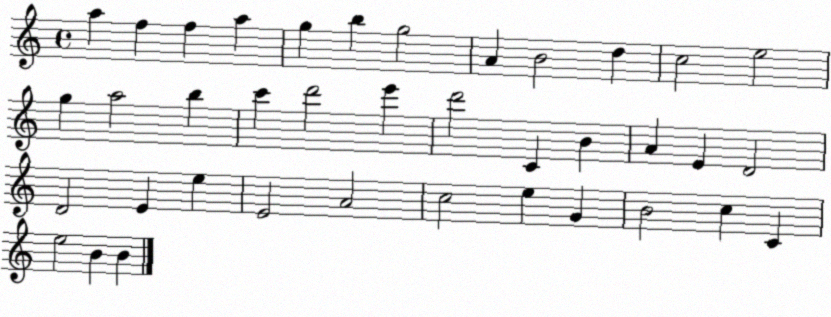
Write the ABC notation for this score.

X:1
T:
M:C
L:1/8
K:C
a2 f2 f2 a2 | g2 b2 g4 | A2 B4 d2 | c4 e4 |
g2 a4 b2 | c'2 d'4 e'2 | d'4 C2 B2 | A2 E2 D4 |
D4 E2 e2 | E4 A4 | c4 e2 G2 | B4 c2 C2 |
e4 B2 B2 |]